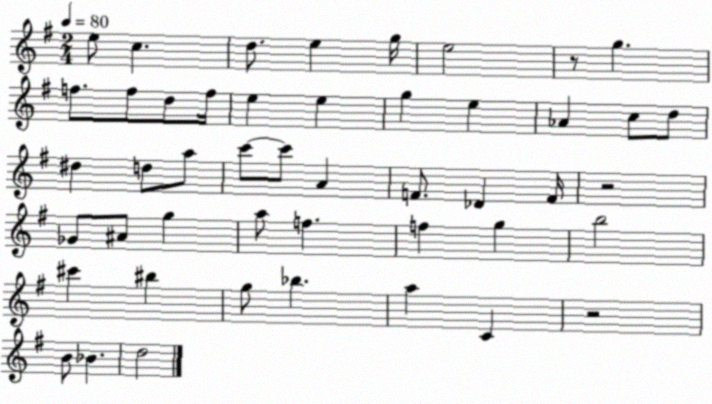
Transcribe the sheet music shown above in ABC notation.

X:1
T:
M:2/4
L:1/8
Q:1/4=80
K:G
e c3 | d3/2 e2 g/2 | e4 | z g3 |
=f3/2 =f d =f/2 | e2 e2 | g2 e2 | _A2 c d |
^d2 =d a | c'- c' A2 | =F3/2 _D2 =F/2 | z4 |
_G ^A =g2 | a =f3 | =f2 g2 | b4 |
^c'2 ^b2 | g _b3 | a2 C2 | z4 |
B _B3 | d4 |]